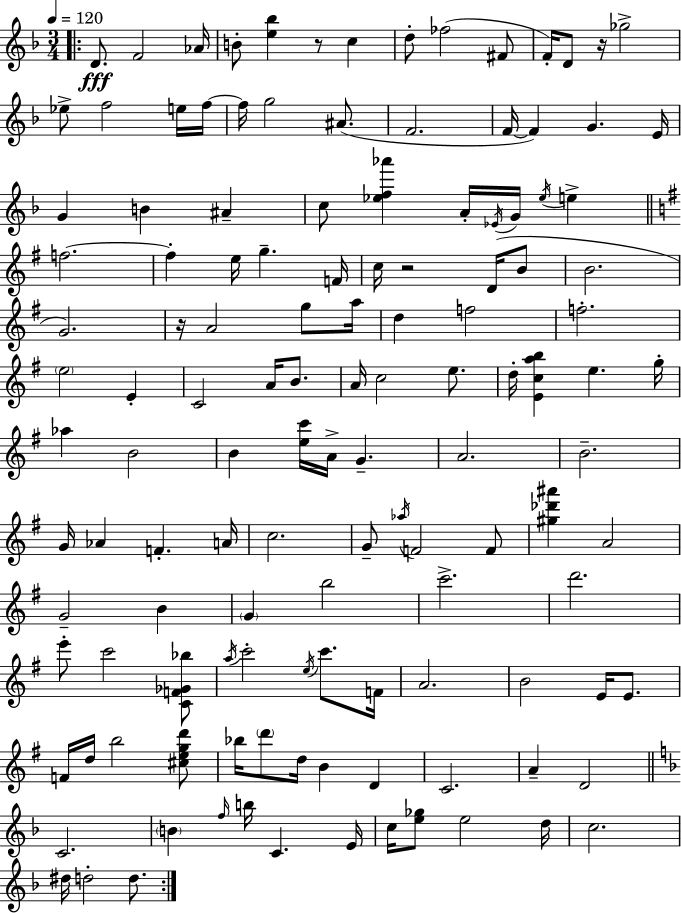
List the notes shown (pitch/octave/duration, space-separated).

D4/e. F4/h Ab4/s B4/e [E5,Bb5]/q R/e C5/q D5/e Fb5/h F#4/e F4/s D4/e R/s Gb5/h Eb5/e F5/h E5/s F5/s F5/s G5/h A#4/e. F4/h. F4/s F4/q G4/q. E4/s G4/q B4/q A#4/q C5/e [Eb5,F5,Ab6]/q A4/s {Eb4/s} G4/s {Eb5/s} E5/q F5/h. F5/q E5/s G5/q. F4/s C5/s R/h D4/s B4/e B4/h. G4/h. R/s A4/h G5/e A5/s D5/q F5/h F5/h. E5/h E4/q C4/h A4/s B4/e. A4/s C5/h E5/e. D5/s [E4,C5,A5,B5]/q E5/q. G5/s Ab5/q B4/h B4/q [E5,C6]/s A4/s G4/q. A4/h. B4/h. G4/s Ab4/q F4/q. A4/s C5/h. G4/e {Ab5/s} F4/h F4/e [G#5,Db6,A#6]/q A4/h G4/h B4/q G4/q B5/h C6/h. D6/h. E6/e C6/h [C4,F4,Gb4,Bb5]/e {A5/s} C6/h {E5/s} C6/e. F4/s A4/h. B4/h E4/s E4/e. F4/s D5/s B5/h [C#5,E5,G5,D6]/e Bb5/s D6/e D5/s B4/q D4/q C4/h. A4/q D4/h C4/h. B4/q {F5/s} B5/s C4/q. E4/s C5/s [E5,Gb5]/e E5/h D5/s C5/h. D#5/s D5/h D5/e.